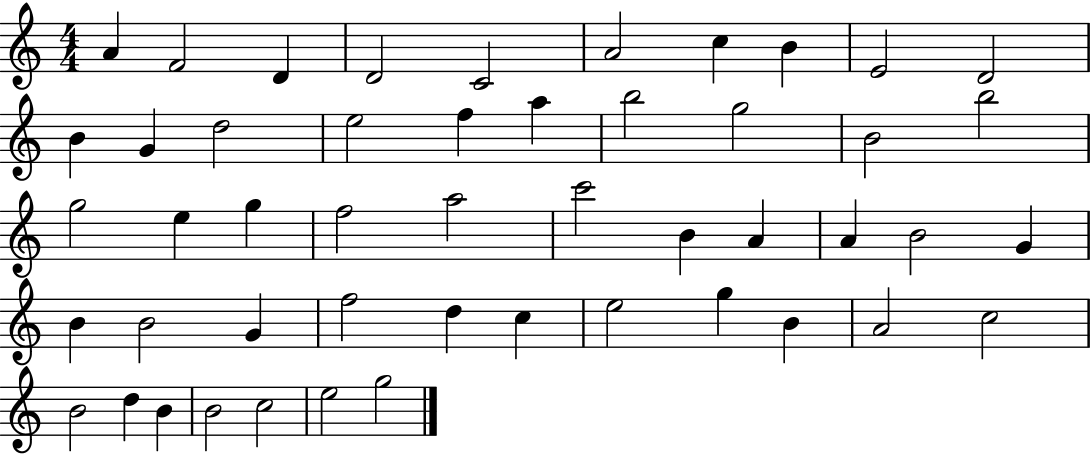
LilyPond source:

{
  \clef treble
  \numericTimeSignature
  \time 4/4
  \key c \major
  a'4 f'2 d'4 | d'2 c'2 | a'2 c''4 b'4 | e'2 d'2 | \break b'4 g'4 d''2 | e''2 f''4 a''4 | b''2 g''2 | b'2 b''2 | \break g''2 e''4 g''4 | f''2 a''2 | c'''2 b'4 a'4 | a'4 b'2 g'4 | \break b'4 b'2 g'4 | f''2 d''4 c''4 | e''2 g''4 b'4 | a'2 c''2 | \break b'2 d''4 b'4 | b'2 c''2 | e''2 g''2 | \bar "|."
}